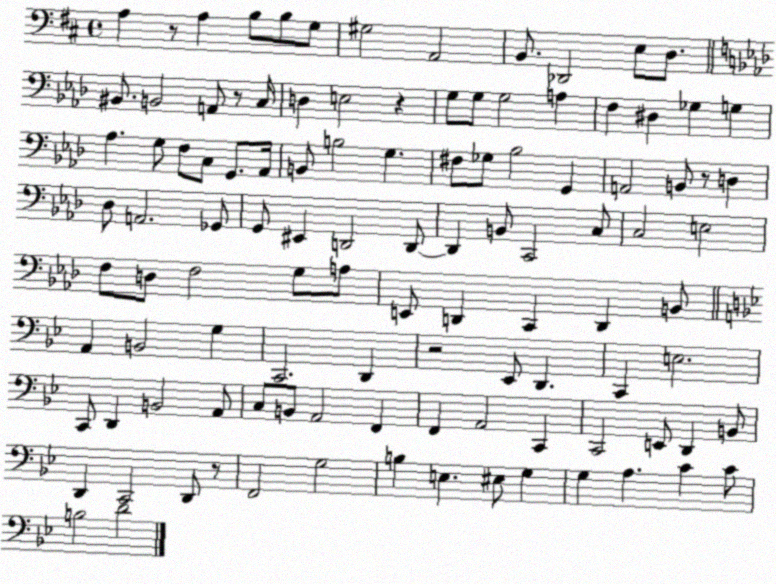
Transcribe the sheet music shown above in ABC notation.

X:1
T:
M:C
L:1/8
K:D clef=bass
A,2 z A,2 B, B, G, | ^G,4 A,,4 | B,,3/2 _D,,4 E, =D,3/2 ||
K:Ab clef=bass
^B,,3/2 =B,,4 =A,, z C,/2 | =D,2 =E,4 z2 | G, G, G,4 =A,2 | F,2 ^D,2 _G,2 =G,2 |
A,3 G, F, C, G,,3/2 A,,/2 | =B,, =B,4 G,3 | ^F, _G, B,4 =G,,2 | =A,,4 =B,, z =D,2 |
D, =A,,6 _G,, | G,, ^E,,2 =D,,4 =D,,- | =D,,2 =B,, C,,4 C, | C,4 =E,4 |
F, =D, F,4 G, =A, | =E,, =D,,2 C,,2 =D,,2 =B,, ||
K:Bb clef=bass
A,,2 =B,,4 G,2 | C,,6 D,,2 | z4 E,, D,,3 | C,,2 =E,6 |
C,, D,,2 =B,,4 A,, | C, =B,, A,,4 F,,2 | F,,2 A,,4 C,,2 | C,,4 =E,, D,,2 =B,, |
D,,2 C,,4 D,, z | F,,4 G,4 | =B,2 =E,3 ^E, G,2 | G,2 A,3 C2 C |
=B,4 D4 |]